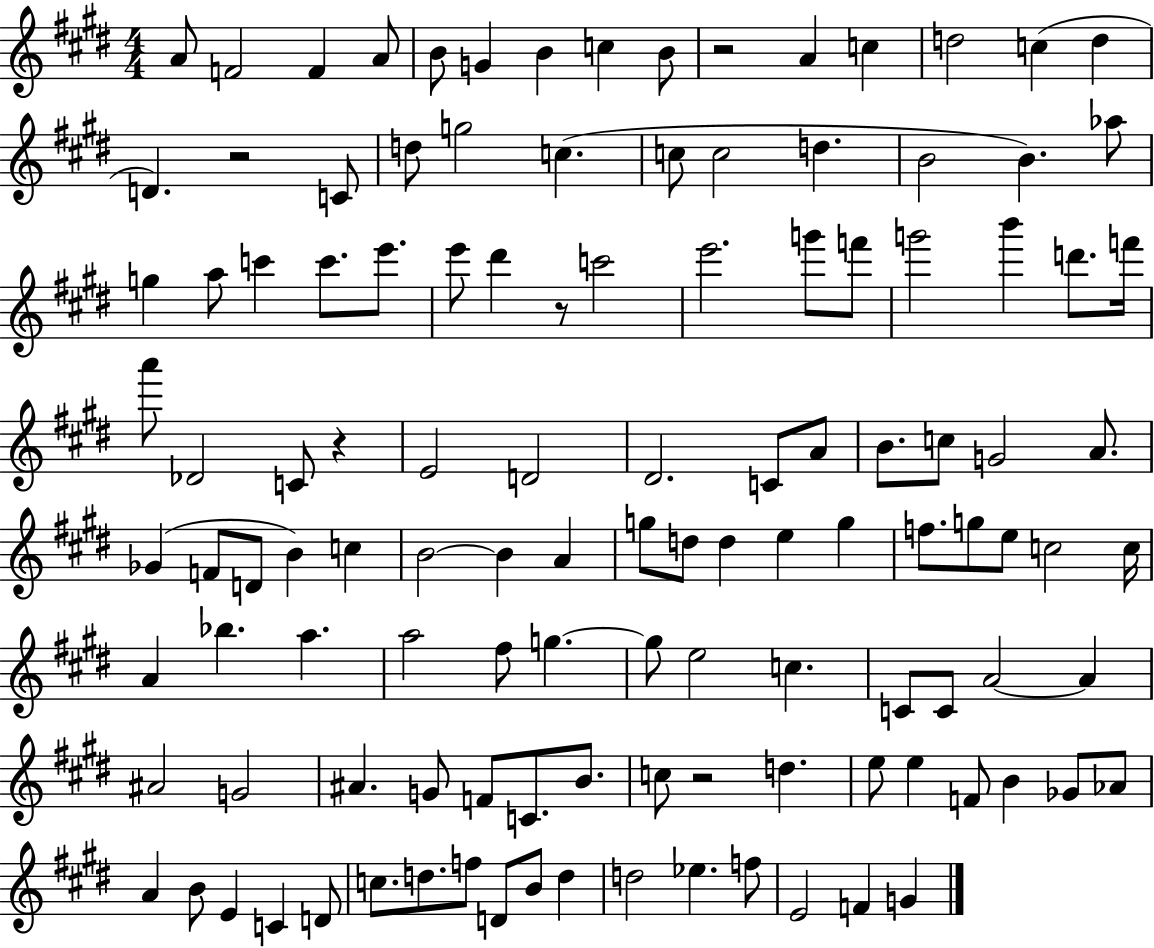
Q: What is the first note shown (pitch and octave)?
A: A4